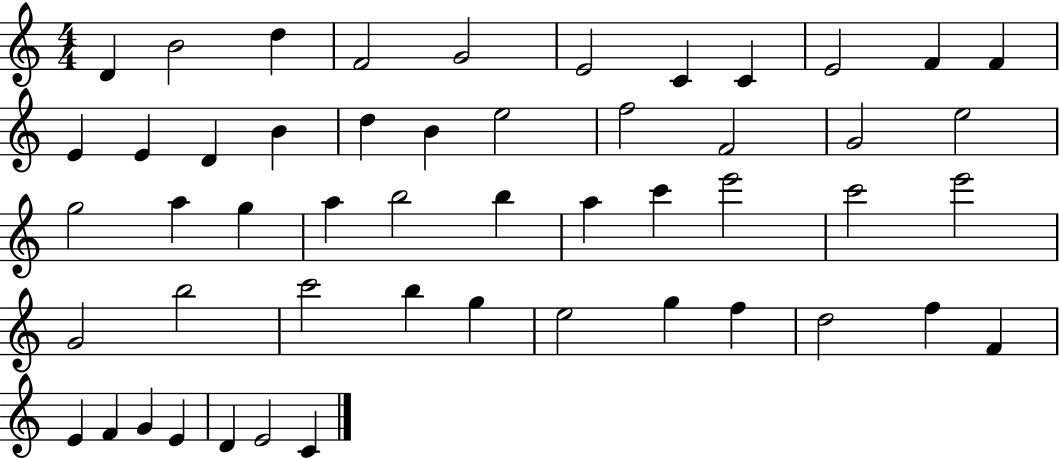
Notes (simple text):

D4/q B4/h D5/q F4/h G4/h E4/h C4/q C4/q E4/h F4/q F4/q E4/q E4/q D4/q B4/q D5/q B4/q E5/h F5/h F4/h G4/h E5/h G5/h A5/q G5/q A5/q B5/h B5/q A5/q C6/q E6/h C6/h E6/h G4/h B5/h C6/h B5/q G5/q E5/h G5/q F5/q D5/h F5/q F4/q E4/q F4/q G4/q E4/q D4/q E4/h C4/q